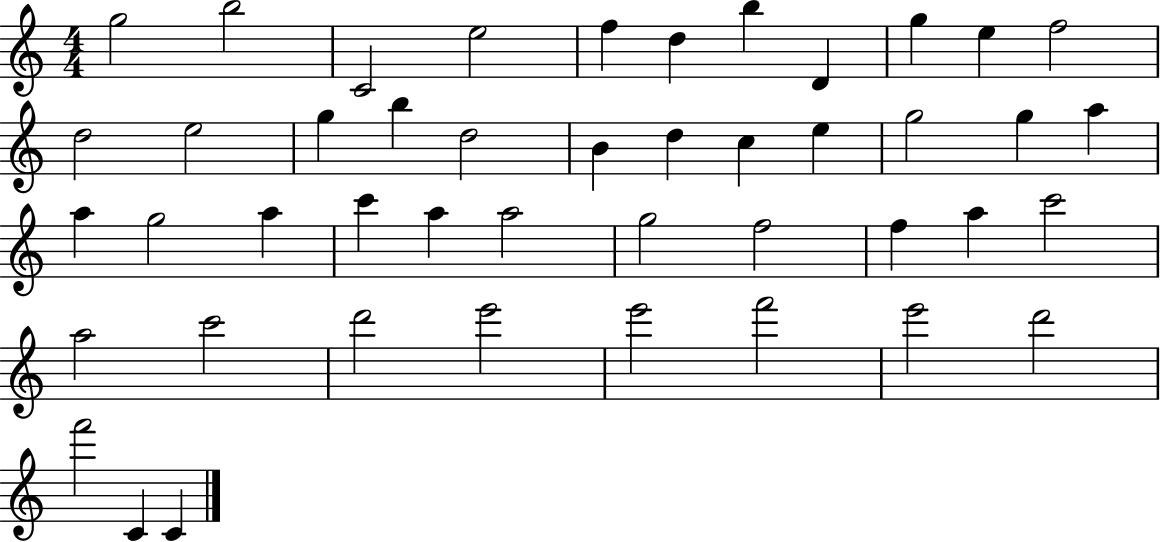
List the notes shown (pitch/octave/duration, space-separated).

G5/h B5/h C4/h E5/h F5/q D5/q B5/q D4/q G5/q E5/q F5/h D5/h E5/h G5/q B5/q D5/h B4/q D5/q C5/q E5/q G5/h G5/q A5/q A5/q G5/h A5/q C6/q A5/q A5/h G5/h F5/h F5/q A5/q C6/h A5/h C6/h D6/h E6/h E6/h F6/h E6/h D6/h F6/h C4/q C4/q